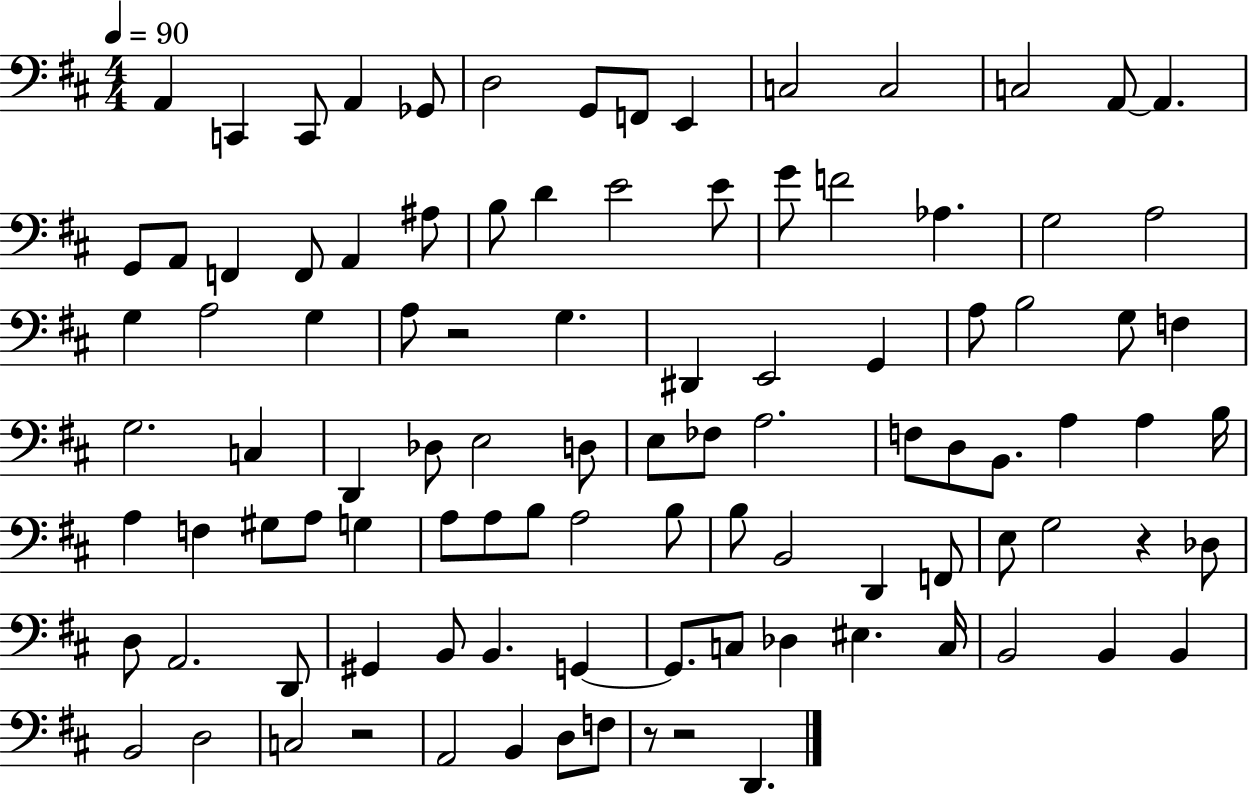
{
  \clef bass
  \numericTimeSignature
  \time 4/4
  \key d \major
  \tempo 4 = 90
  a,4 c,4 c,8 a,4 ges,8 | d2 g,8 f,8 e,4 | c2 c2 | c2 a,8~ a,4. | \break g,8 a,8 f,4 f,8 a,4 ais8 | b8 d'4 e'2 e'8 | g'8 f'2 aes4. | g2 a2 | \break g4 a2 g4 | a8 r2 g4. | dis,4 e,2 g,4 | a8 b2 g8 f4 | \break g2. c4 | d,4 des8 e2 d8 | e8 fes8 a2. | f8 d8 b,8. a4 a4 b16 | \break a4 f4 gis8 a8 g4 | a8 a8 b8 a2 b8 | b8 b,2 d,4 f,8 | e8 g2 r4 des8 | \break d8 a,2. d,8 | gis,4 b,8 b,4. g,4~ | g,8. c8 des4 eis4. c16 | b,2 b,4 b,4 | \break b,2 d2 | c2 r2 | a,2 b,4 d8 f8 | r8 r2 d,4. | \break \bar "|."
}